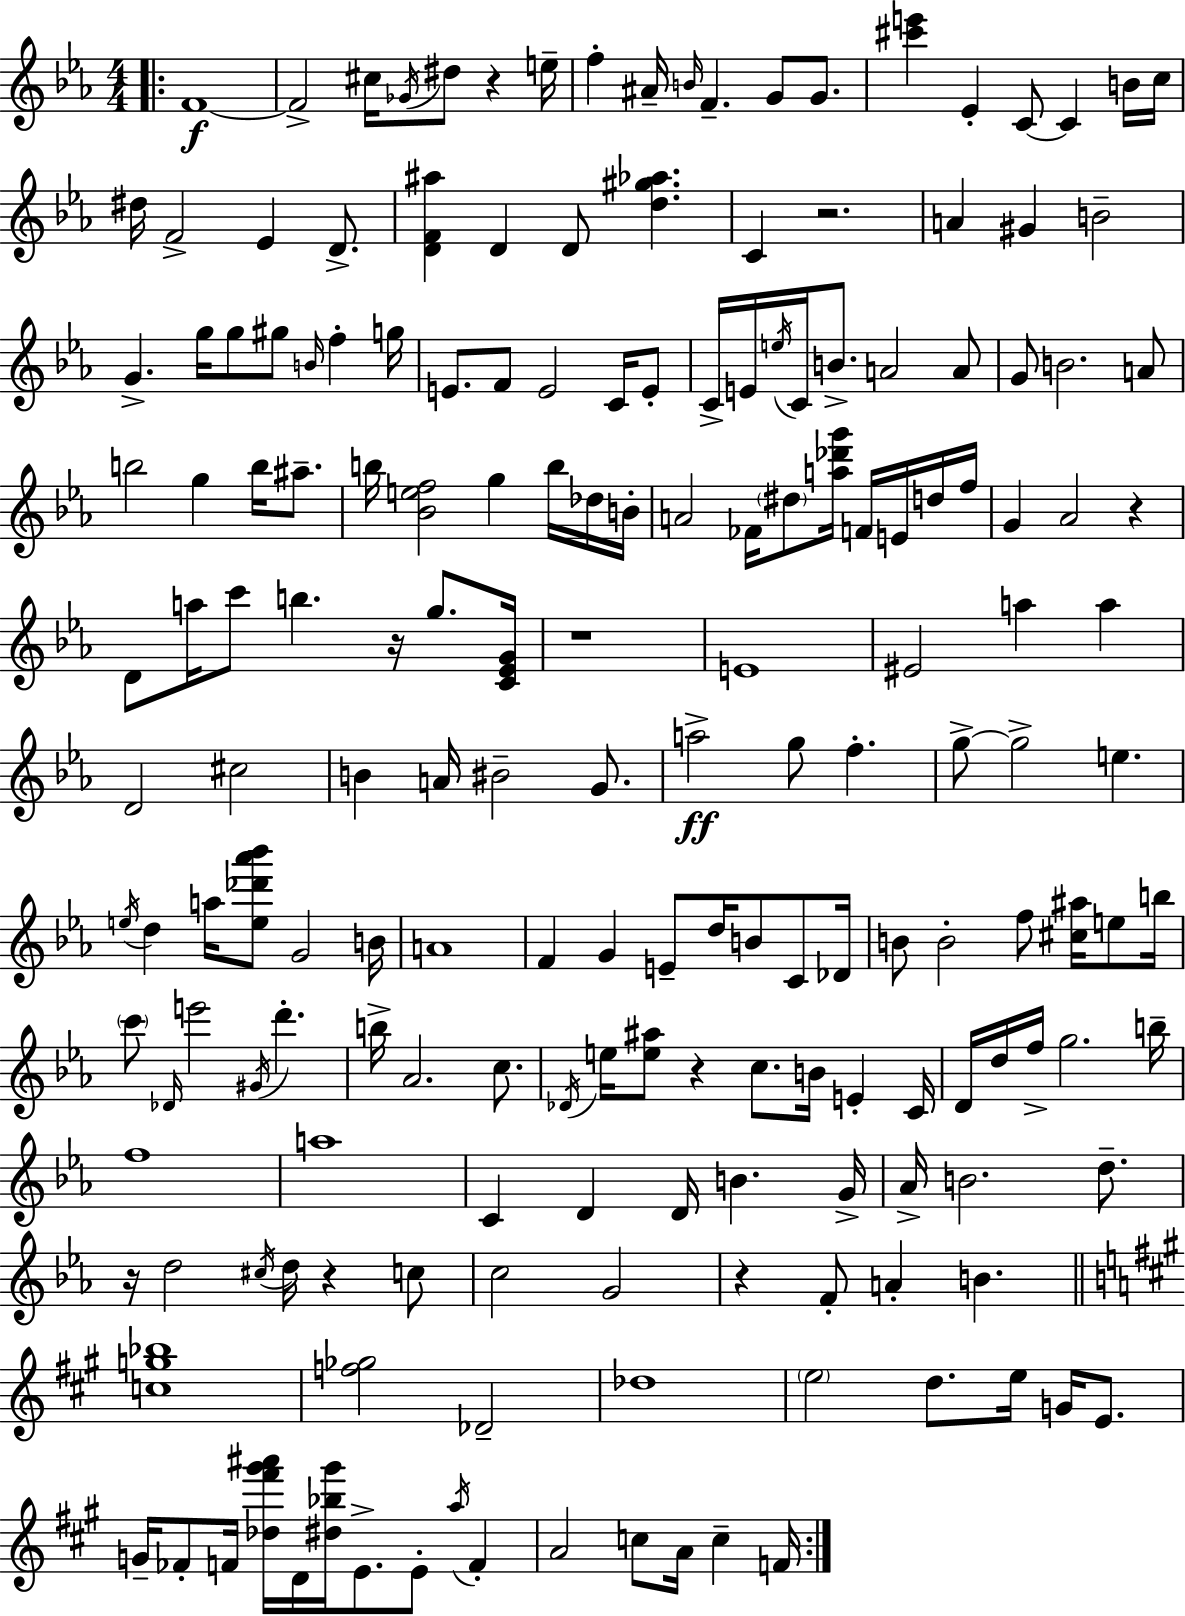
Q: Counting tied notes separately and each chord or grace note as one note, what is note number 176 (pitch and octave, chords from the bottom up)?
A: C5